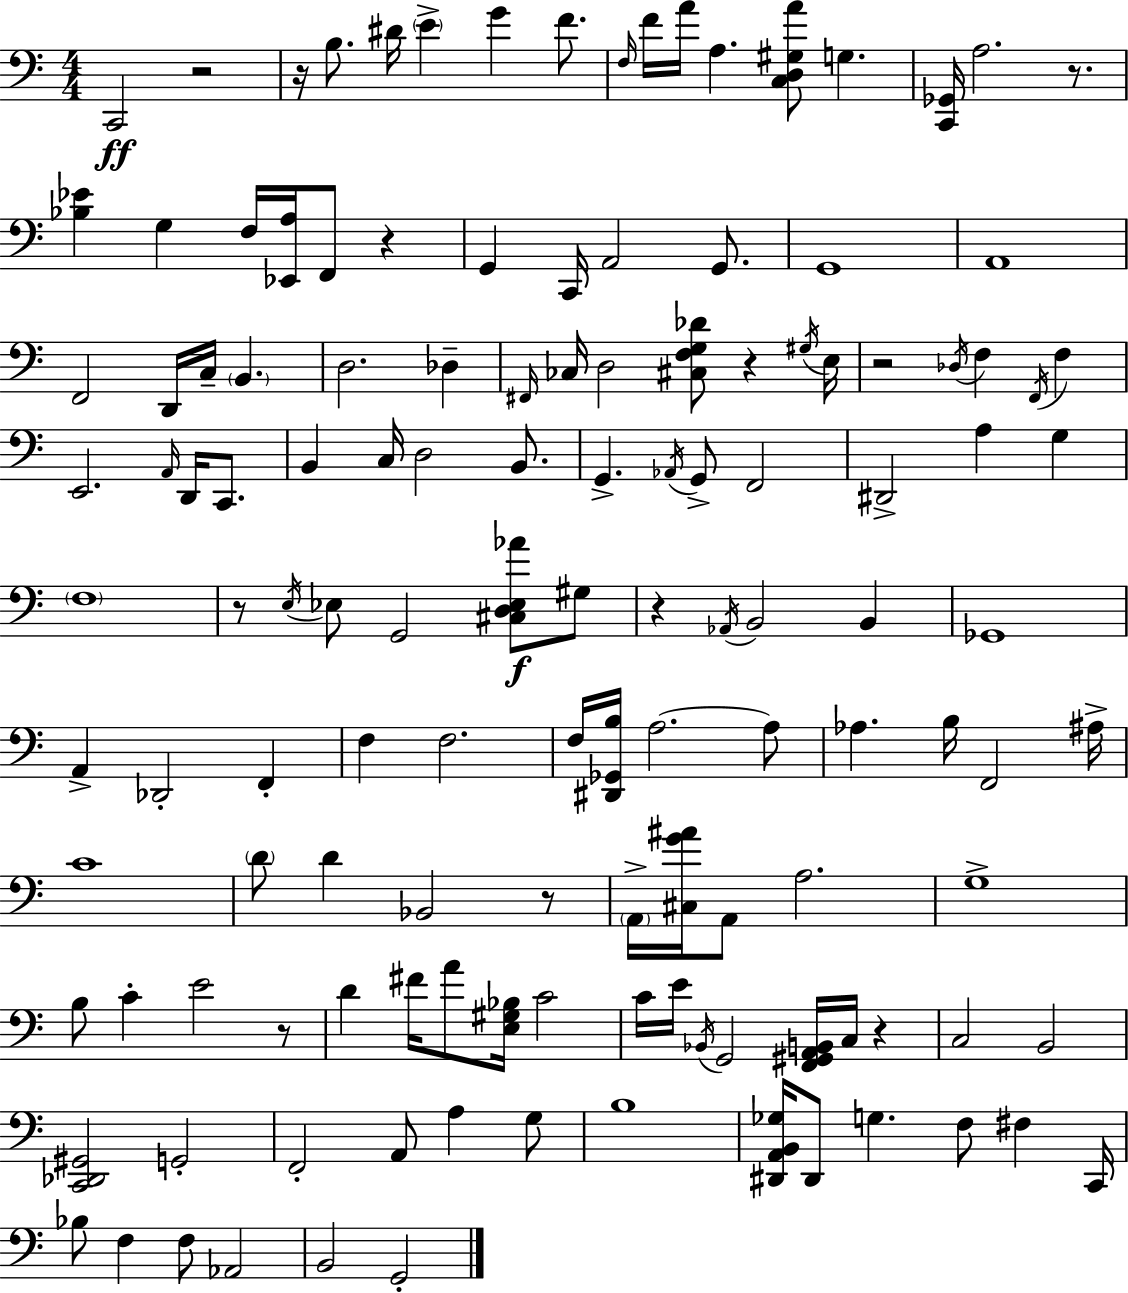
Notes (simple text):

C2/h R/h R/s B3/e. D#4/s E4/q G4/q F4/e. {F3/s} F4/s A4/s A3/q. [C3,D3,G#3,A4]/e G3/q. [C2,Gb2]/s A3/h. R/e. [Bb3,Eb4]/q G3/q F3/s [Eb2,A3]/s F2/e R/q G2/q C2/s A2/h G2/e. G2/w A2/w F2/h D2/s C3/s B2/q. D3/h. Db3/q {F#2/s} Cb3/s D3/h [C#3,F3,G3,Db4]/e R/q {G#3/s} E3/s R/h {Db3/s} F3/q {F2/s} F3/q E2/h. {A2/s} D2/s C2/e. B2/q C3/s D3/h B2/e. G2/q. {Ab2/s} G2/e F2/h D#2/h A3/q G3/q F3/w R/e {E3/s} Eb3/e G2/h [C#3,D3,Eb3,Ab4]/e G#3/e R/q {Ab2/s} B2/h B2/q Gb2/w A2/q Db2/h F2/q F3/q F3/h. F3/s [D#2,Gb2,B3]/s A3/h. A3/e Ab3/q. B3/s F2/h A#3/s C4/w D4/e D4/q Bb2/h R/e A2/s [C#3,G4,A#4]/s A2/e A3/h. G3/w B3/e C4/q E4/h R/e D4/q F#4/s A4/e [E3,G#3,Bb3]/s C4/h C4/s E4/s {Bb2/s} G2/h [F2,G#2,A2,B2]/s C3/s R/q C3/h B2/h [C2,Db2,G#2]/h G2/h F2/h A2/e A3/q G3/e B3/w [D#2,A2,B2,Gb3]/s D#2/e G3/q. F3/e F#3/q C2/s Bb3/e F3/q F3/e Ab2/h B2/h G2/h